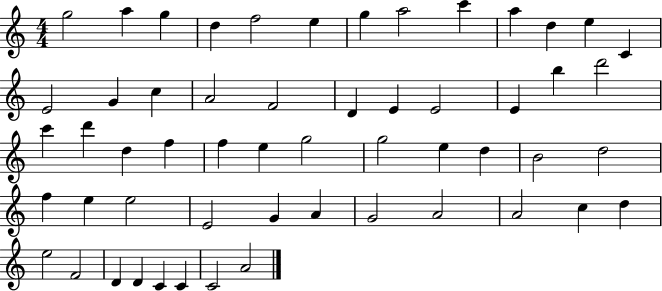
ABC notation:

X:1
T:
M:4/4
L:1/8
K:C
g4 a2 g2 | d2 f4 e2 | g2 a4 c'2 | a2 d2 e2 C2 |
E4 G2 c2 | A4 F4 | D2 E2 E4 | E2 b2 d'4 |
c'2 d'2 d2 f2 | f2 e2 g4 | g4 e2 d2 | B4 d4 |
f2 e2 e4 | E4 G2 A2 | G4 A4 | A4 c2 d2 |
e4 F4 | D2 D2 C2 C2 | C4 A4 |]